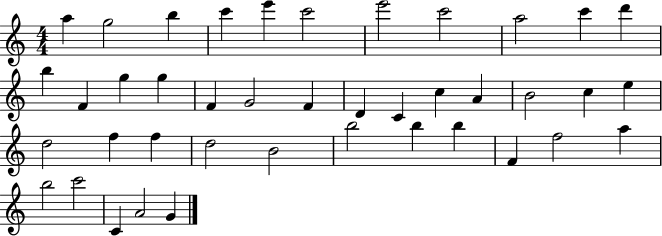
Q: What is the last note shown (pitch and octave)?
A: G4